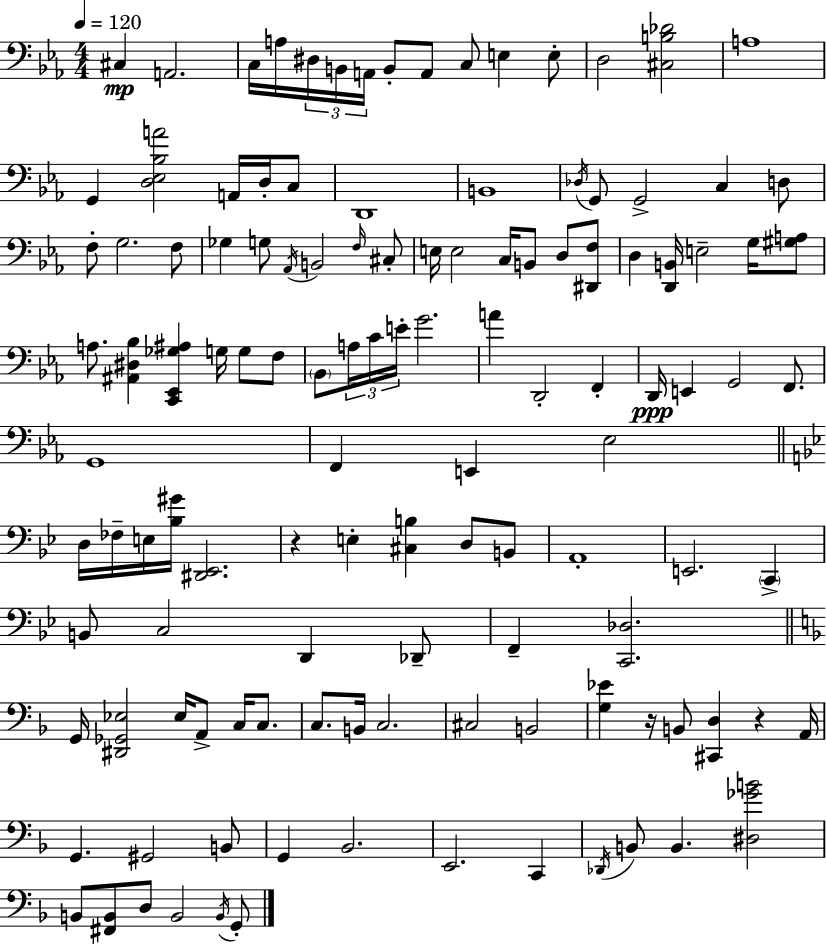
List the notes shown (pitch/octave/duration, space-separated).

C#3/q A2/h. C3/s A3/s 3(D#3/s B2/s A2/s) B2/e A2/e C3/e E3/q E3/e D3/h [C#3,B3,Db4]/h A3/w G2/q [D3,Eb3,Bb3,A4]/h A2/s D3/s C3/e D2/w B2/w {Db3/s} G2/e G2/h C3/q D3/e F3/e G3/h. F3/e Gb3/q G3/e {Ab2/s} B2/h {F3/s} C#3/e E3/s E3/h C3/s B2/e D3/e [D#2,F3]/e D3/q [D2,B2]/s E3/h G3/s [G#3,A3]/e A3/e. [A#2,D#3,Bb3]/q [C2,Eb2,Gb3,A#3]/q G3/s G3/e F3/e Bb2/e 3(A3/s C4/s E4/s) G4/h. A4/q D2/h F2/q D2/s E2/q G2/h F2/e. G2/w F2/q E2/q Eb3/h D3/s Fb3/s E3/s [Bb3,G#4]/s [D#2,Eb2]/h. R/q E3/q [C#3,B3]/q D3/e B2/e A2/w E2/h. C2/q B2/e C3/h D2/q Db2/e F2/q [C2,Db3]/h. G2/s [D#2,Gb2,Eb3]/h Eb3/s A2/e C3/s C3/e. C3/e. B2/s C3/h. C#3/h B2/h [G3,Eb4]/q R/s B2/e [C#2,D3]/q R/q A2/s G2/q. G#2/h B2/e G2/q Bb2/h. E2/h. C2/q {Db2/s} B2/e B2/q. [D#3,Gb4,B4]/h B2/e [F#2,B2]/e D3/e B2/h {B2/s} G2/e